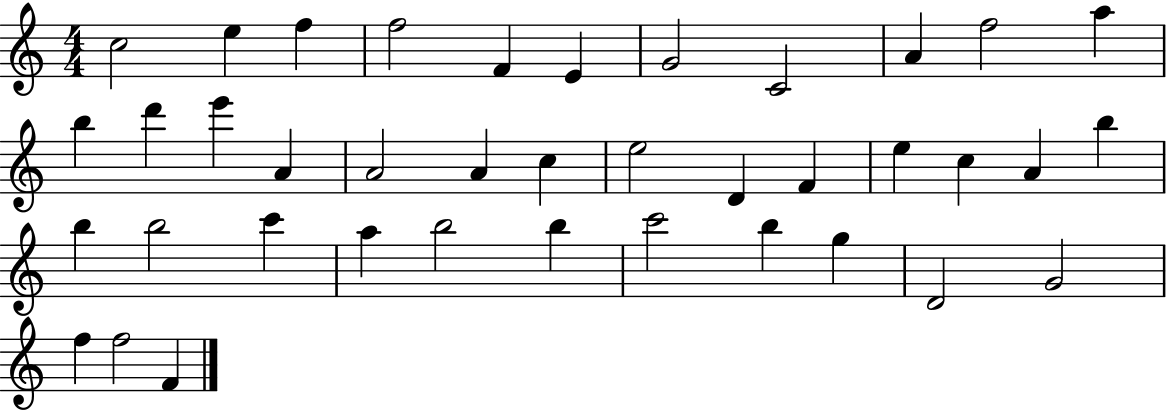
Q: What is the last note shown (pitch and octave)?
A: F4